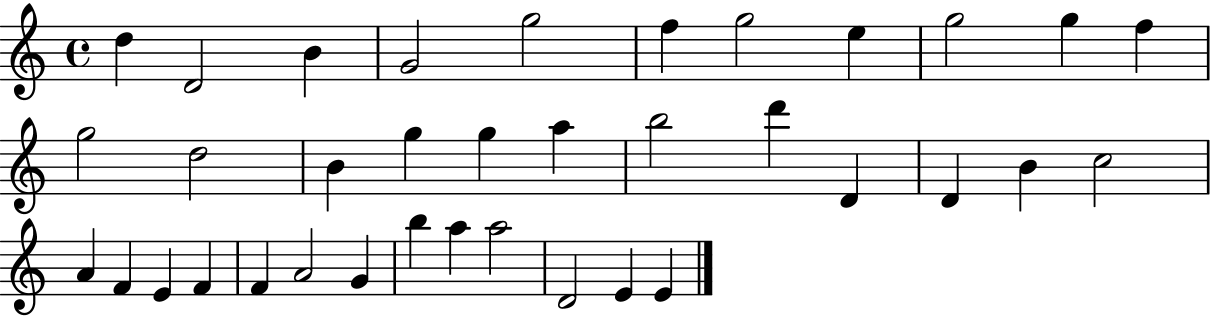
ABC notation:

X:1
T:
M:C
L:1/8
K:C
d2 D4 B2 | G4 g4 | f2 g4 e2 | g4 g2 f2 |
g4 d4 | B2 g2 g2 a2 | b4 d'2 D2 | D2 B2 c4 |
A2 F2 E2 F2 | F2 A4 G2 | b2 a2 a4 | D4 E2 E2 |]